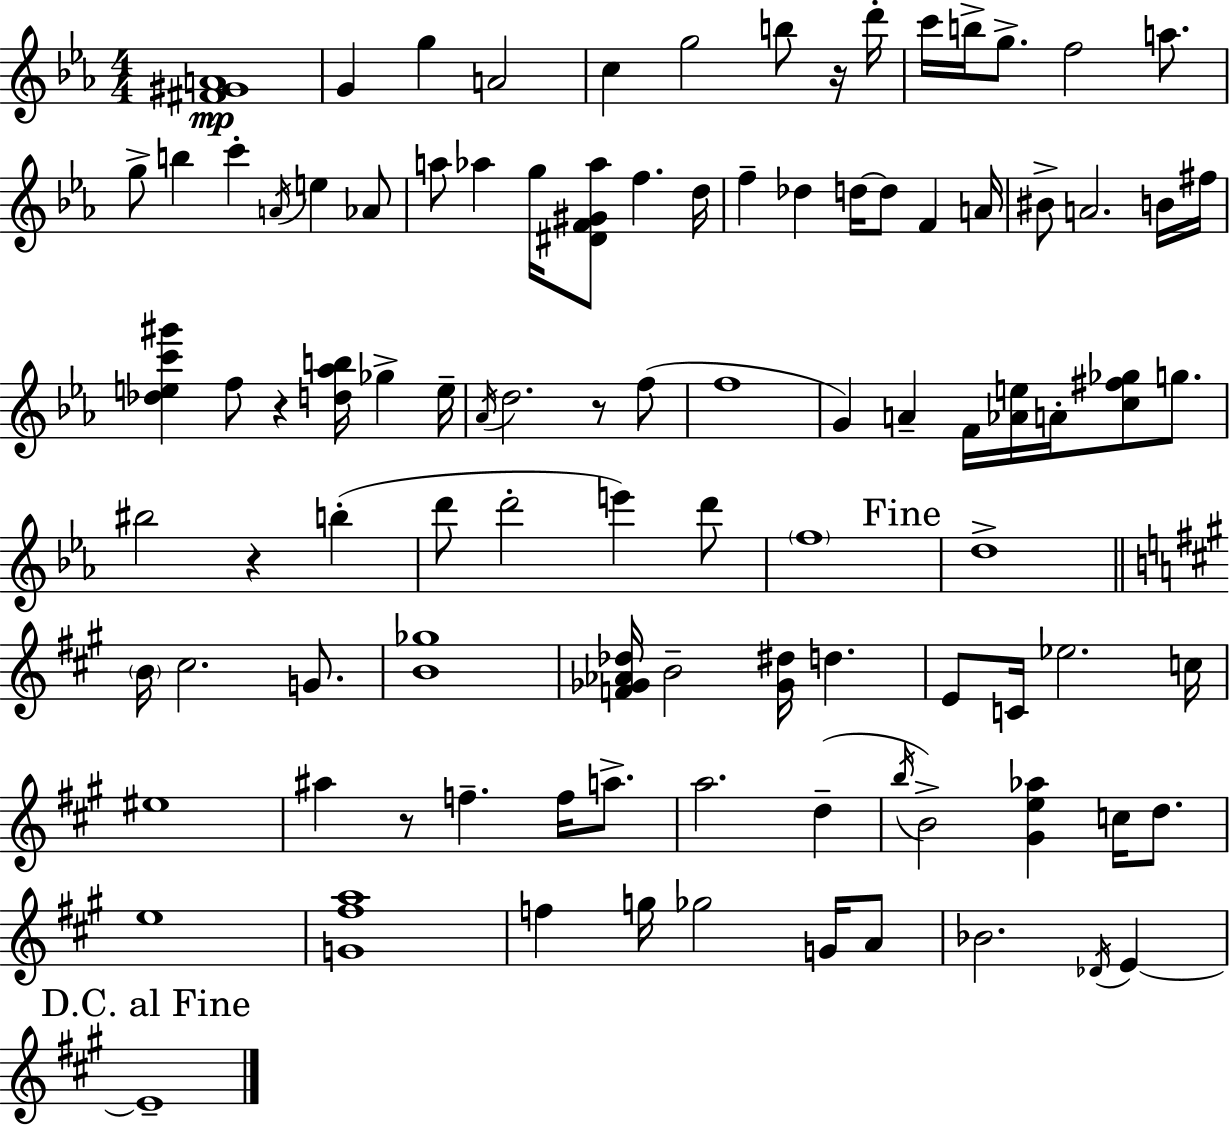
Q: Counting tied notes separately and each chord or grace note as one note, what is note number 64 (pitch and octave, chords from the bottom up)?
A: [F4,Gb4,Ab4,Db5]